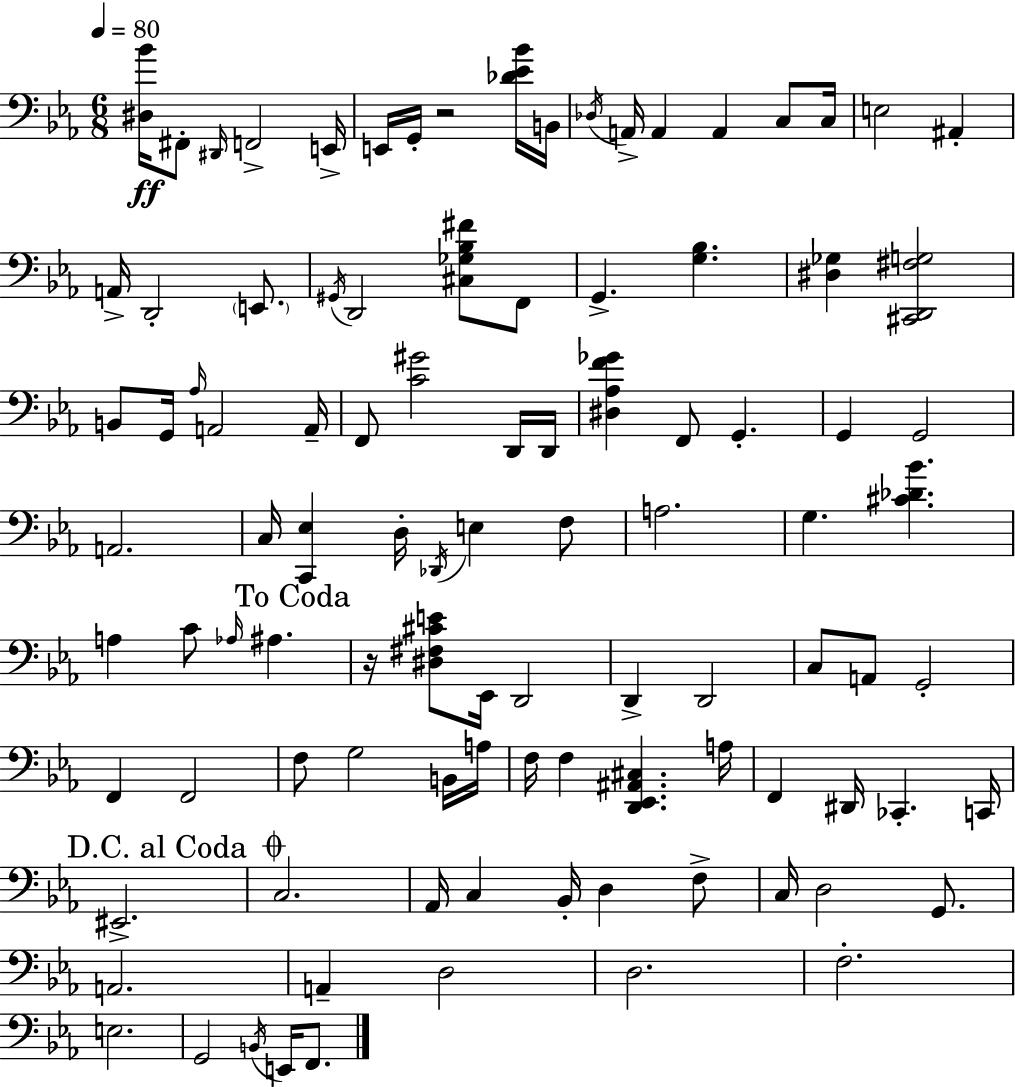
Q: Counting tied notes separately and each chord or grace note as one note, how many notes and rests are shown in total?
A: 100